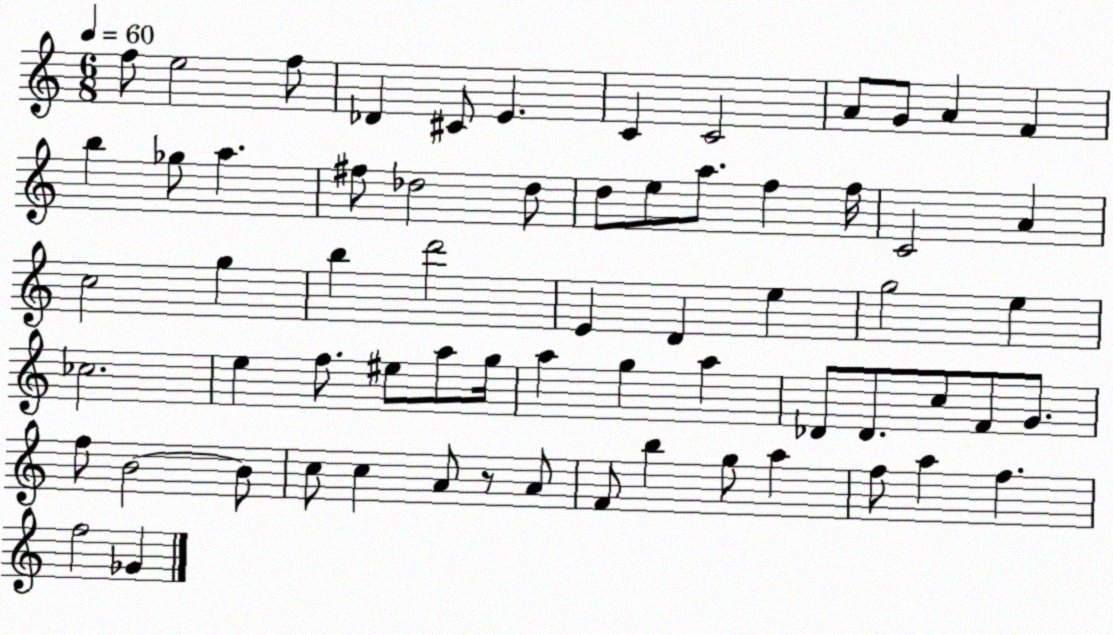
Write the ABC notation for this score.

X:1
T:
M:6/8
L:1/8
Q:1/4=60
K:C
f e4 f | _D2 ^C E3 | C2 C4 | A G A2 F2 |
b2 _g a3 | ^f _d4 _d | d e a3/2 f2 f/2 | C4 A2 |
c4 g2 | b2 d'4 | E2 D2 e2 | g4 e2 |
_c6 | e2 f3/2 ^e a g/2 | a2 g2 a2 | _D _D3/2 c F G3/2 |
f B4- B | c c2 A z A | F b2 g a2 | f a2 f3 |
f4 _G2 |]